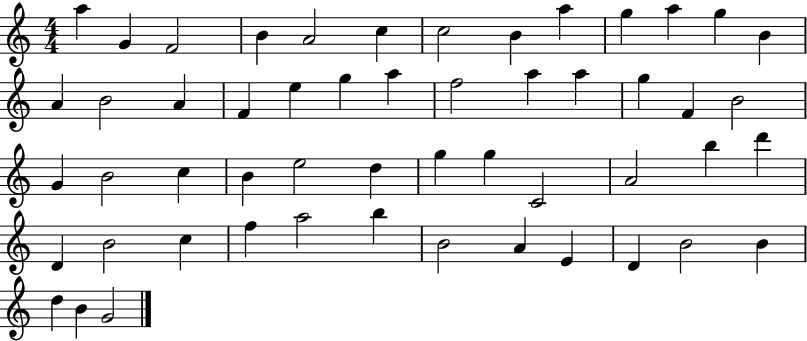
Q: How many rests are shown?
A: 0